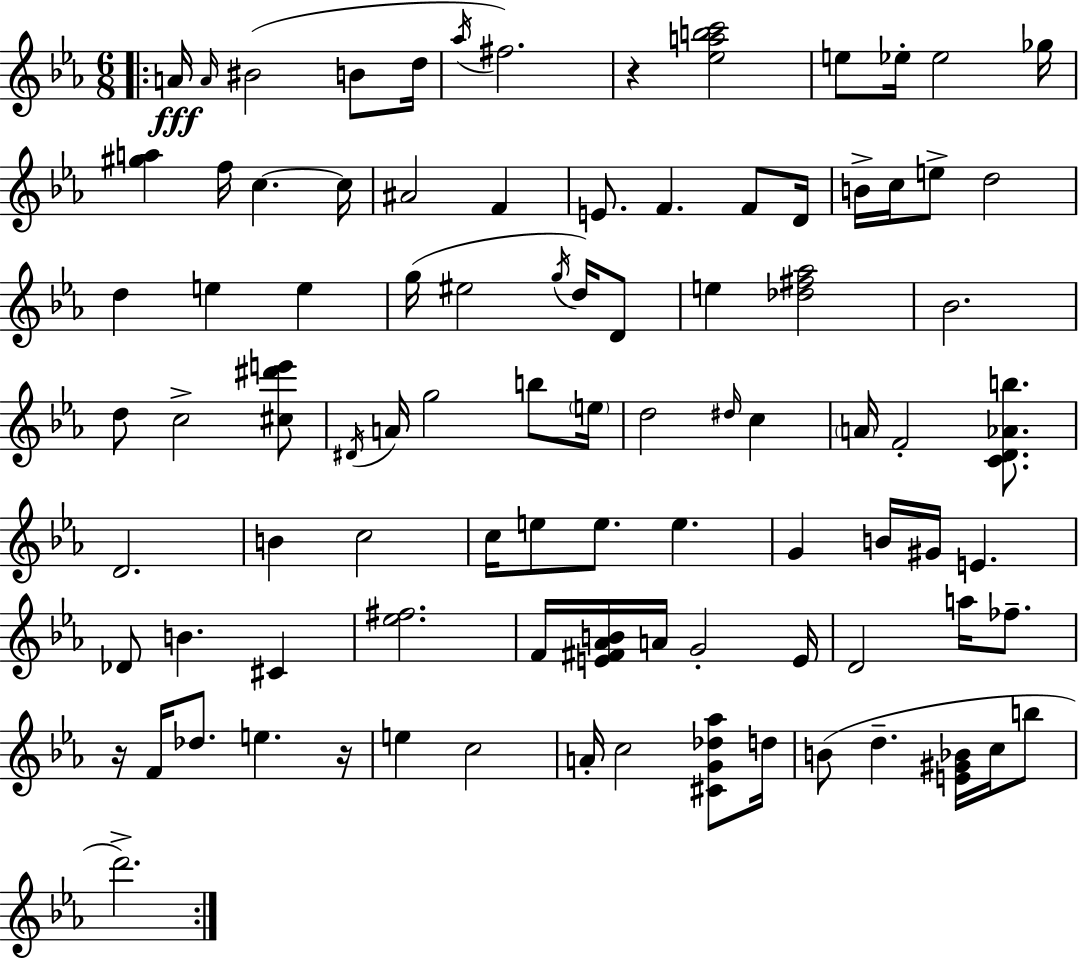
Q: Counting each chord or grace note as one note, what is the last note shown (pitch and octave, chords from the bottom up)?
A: D6